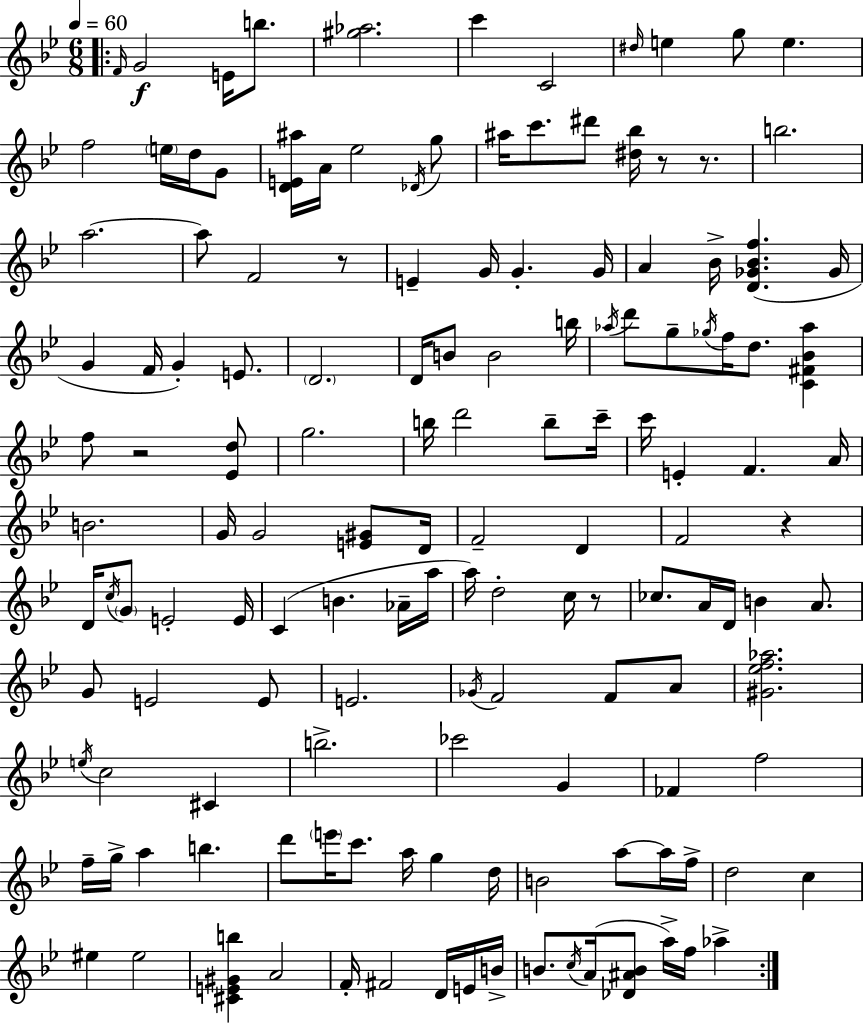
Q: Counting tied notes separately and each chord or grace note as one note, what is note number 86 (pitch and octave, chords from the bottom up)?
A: D4